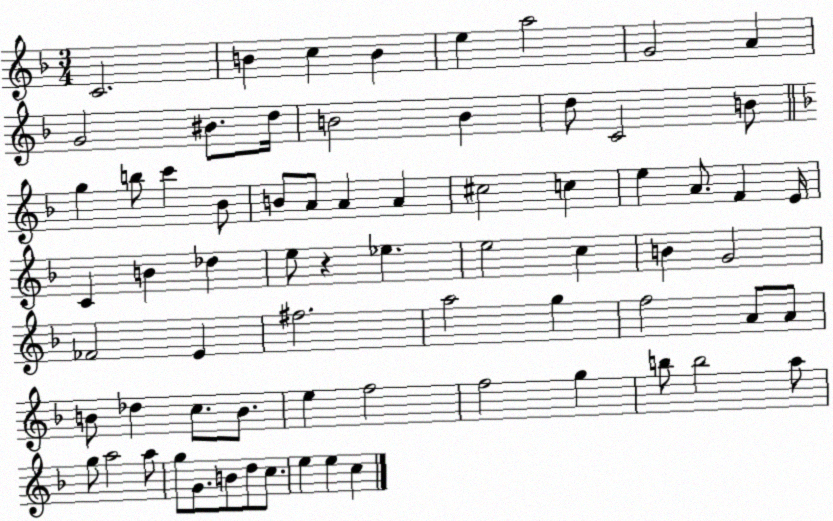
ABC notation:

X:1
T:
M:3/4
L:1/8
K:F
C6 | =B2 c2 =B2 | e2 a4 | G4 A2 |
G4 ^B3/2 d/2 | =B4 =B2 | d C4 =B ||
K:F
g2 =b c'2 _B | =B A A2 A2 | ^c4 =c2 | e2 A3/2 F2 E/2 |
C2 =B2 _d2 | e z2 _e3 | e4 c2 | =B2 G4 |
_F4 E2 | ^f6 | a4 g2 | f4 A A |
=B _d2 c3/2 =B3/2 | e2 f4 | f4 g2 | =b =b4 a |
g a4 a | g G3/2 =B d c3/2 | e2 e2 c2 |]